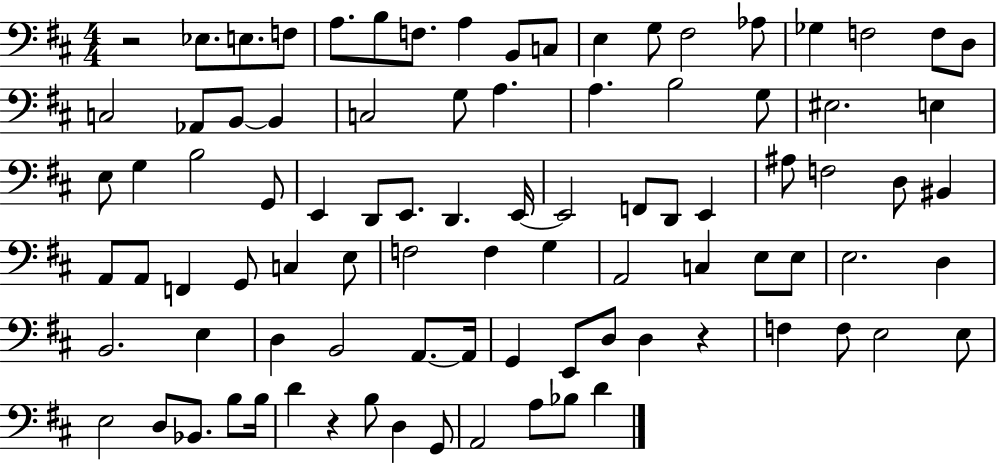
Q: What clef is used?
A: bass